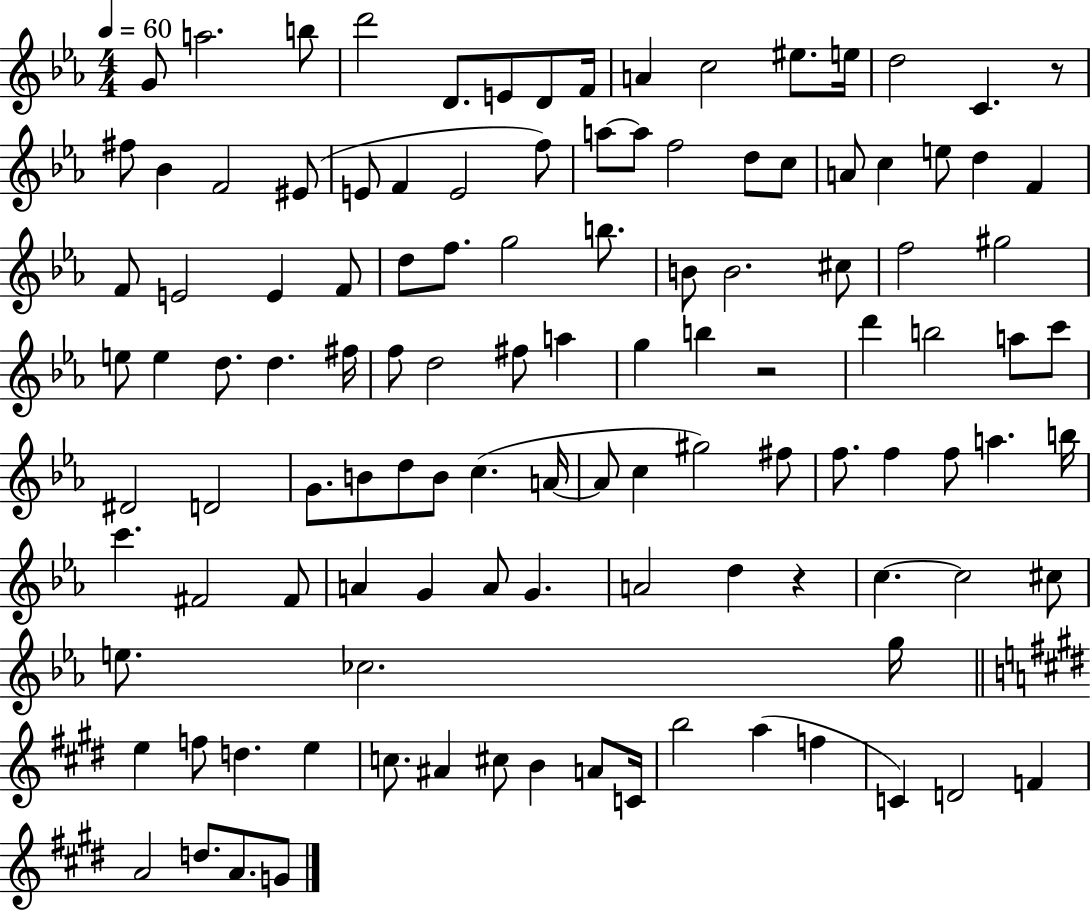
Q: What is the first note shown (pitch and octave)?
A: G4